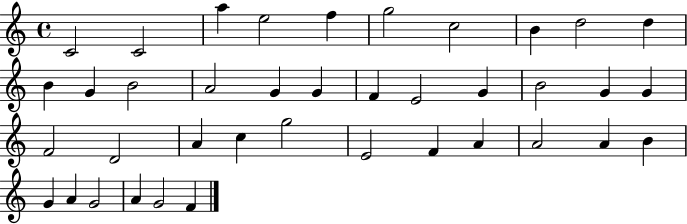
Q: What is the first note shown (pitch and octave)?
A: C4